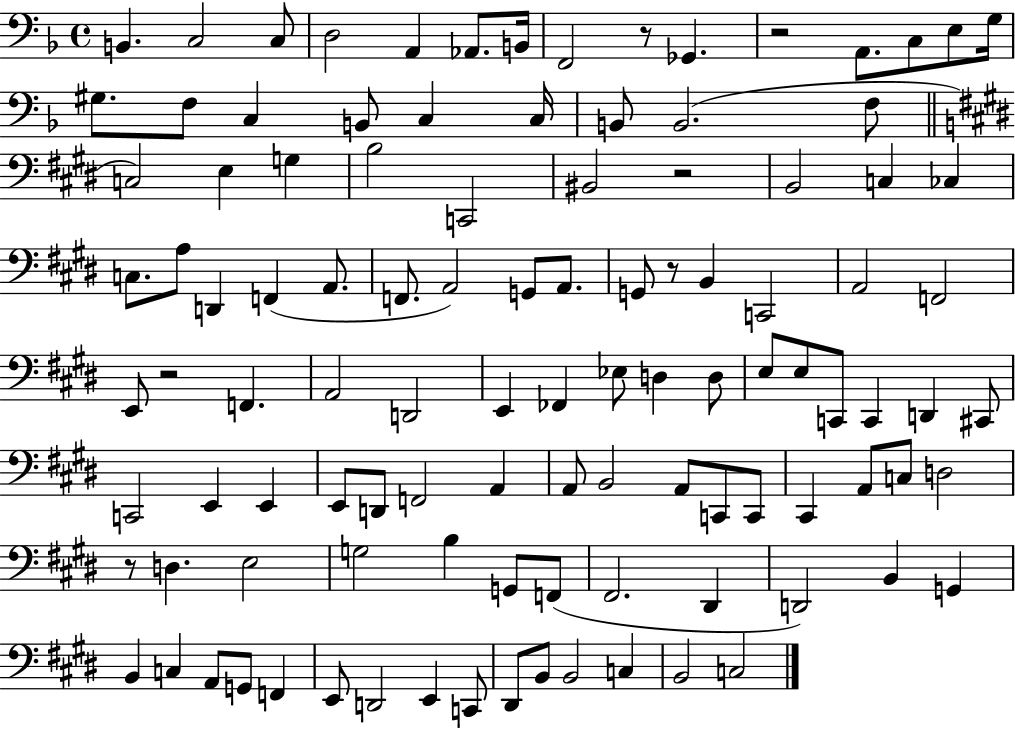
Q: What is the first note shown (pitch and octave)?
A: B2